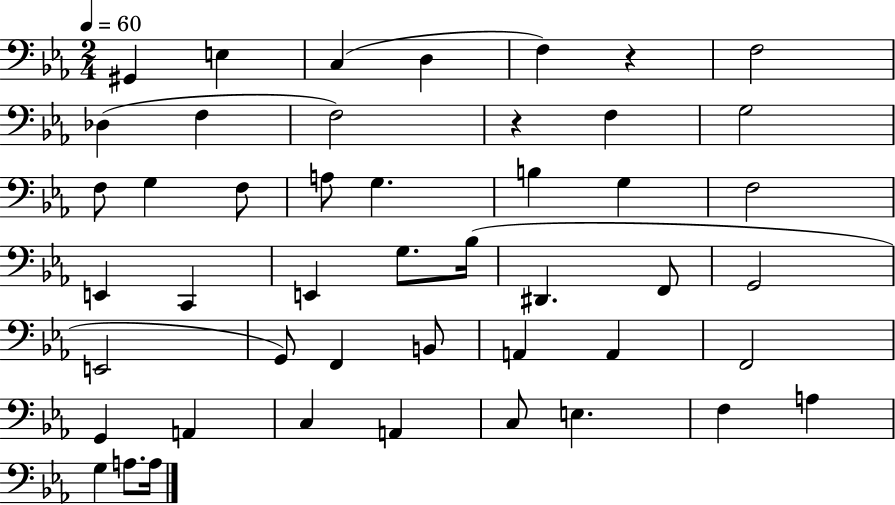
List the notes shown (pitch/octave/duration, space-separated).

G#2/q E3/q C3/q D3/q F3/q R/q F3/h Db3/q F3/q F3/h R/q F3/q G3/h F3/e G3/q F3/e A3/e G3/q. B3/q G3/q F3/h E2/q C2/q E2/q G3/e. Bb3/s D#2/q. F2/e G2/h E2/h G2/e F2/q B2/e A2/q A2/q F2/h G2/q A2/q C3/q A2/q C3/e E3/q. F3/q A3/q G3/q A3/e. A3/s